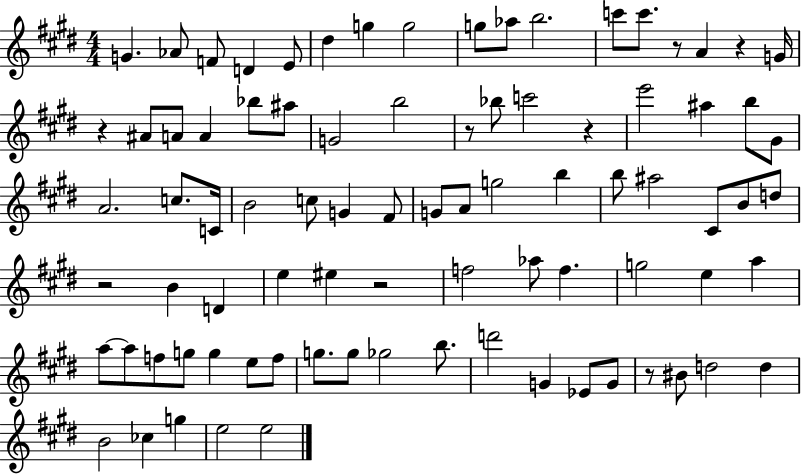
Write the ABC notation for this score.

X:1
T:
M:4/4
L:1/8
K:E
=G3 _A =F =D2 E | d2 =g2 =g4 | =g _a b6 | =c' =c'3/2 z A2 z2 =G/2 |
z2 ^A =A =A2 _b ^a | =G4 b4 | z _b =c'4 z2 | e'4 ^a2 b G |
A6 =c3/2 =C/2 | B4 =c =G2 F | =G A =g4 b2 | b ^a4 C B =d |
z4 B2 =D2 | e2 ^e2 z4 | =f4 _a =f3 | =g4 e2 a2 |
a- a =f =g =g2 e =f | =g3/2 =g _g4 b3/2 | =d'4 =G2 _E =G | z ^B =d4 =d2 |
B4 _c2 =g2 | e4 e4 |]